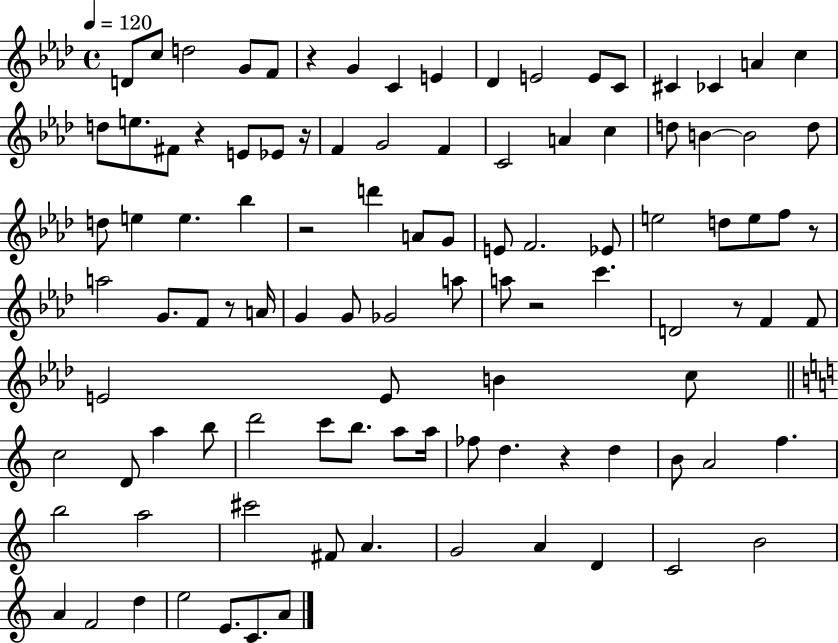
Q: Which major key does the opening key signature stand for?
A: Ab major